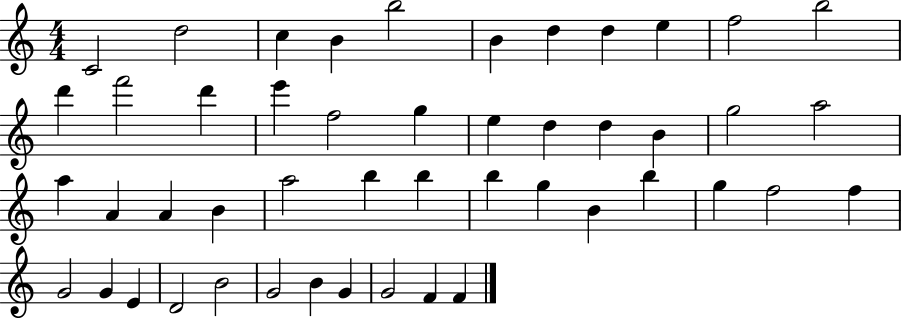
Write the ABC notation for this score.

X:1
T:
M:4/4
L:1/8
K:C
C4 d4 | c2 B2 b4 | B2 d2 d2 e2 | f4 b4 |
d'2 f'4 d'2 | e'2 f4 g2 | e2 d2 d2 B2 | g4 a4 |
a2 A2 A2 B2 | a4 b2 b2 | b2 g2 B2 b2 | g2 f4 f2 |
G4 G2 E2 | D4 B4 | G4 B2 G2 | G4 F2 F2 |]